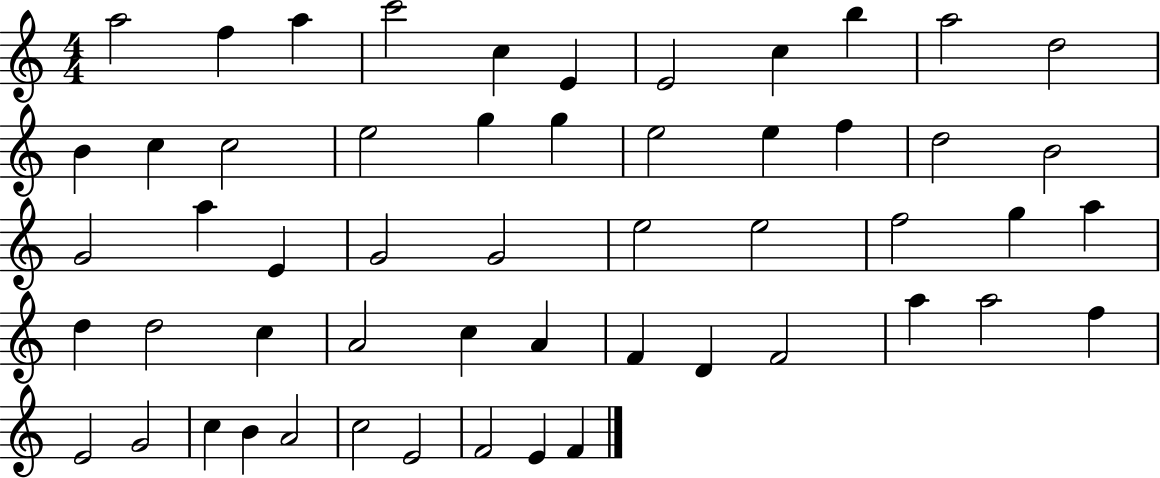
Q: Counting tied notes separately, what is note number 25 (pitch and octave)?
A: E4